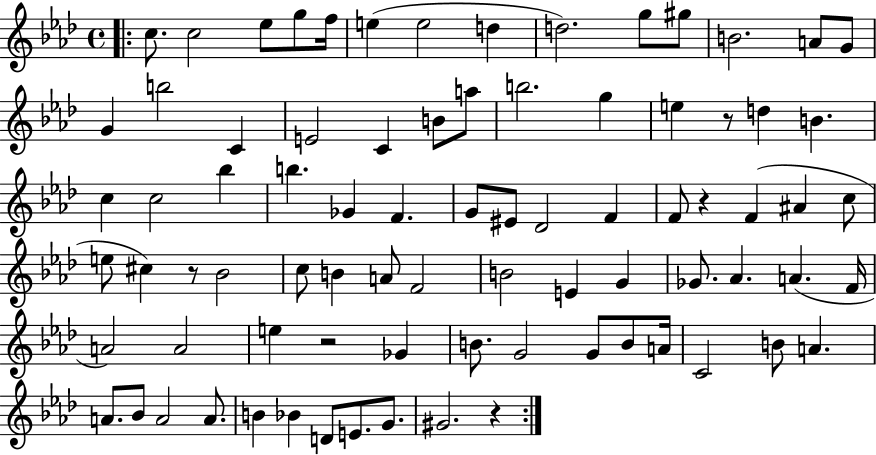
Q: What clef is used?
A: treble